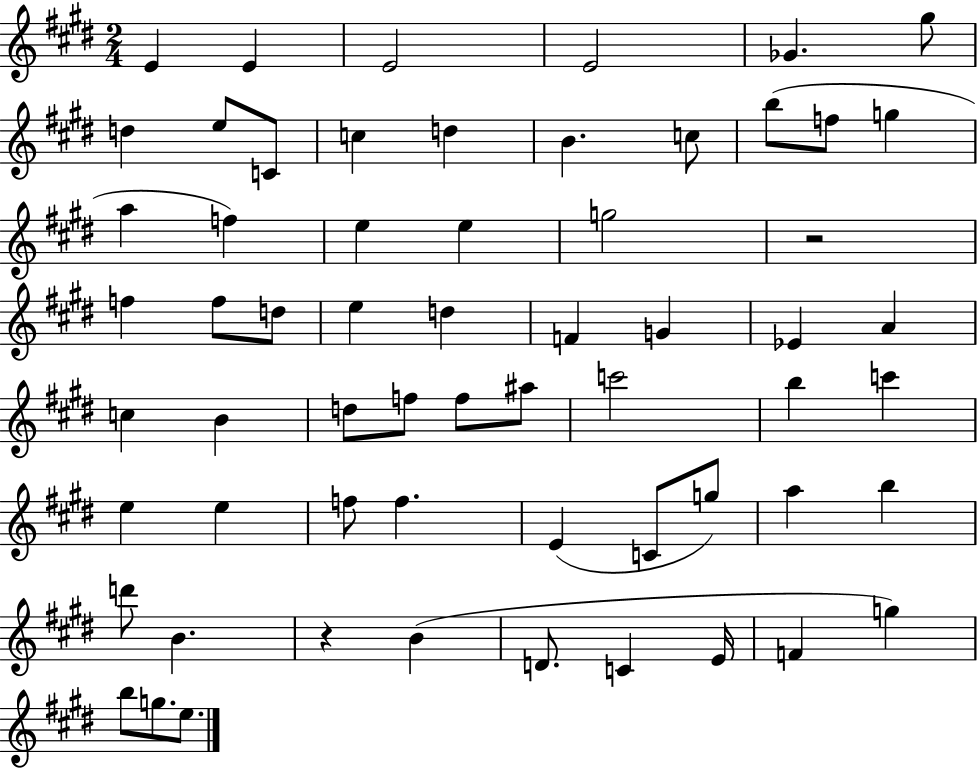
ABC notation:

X:1
T:
M:2/4
L:1/8
K:E
E2 E2 | E4 | E4 | _G3 ^g |
=d2 e =C | =c2 =d2 | B3 =c | (b =f =g2 |
a2 =f2) | e2 e2 | =g4 | z4 |
=f2 =f =d | e2 =d2 | =F2 =G2 | _E2 A2 |
=c2 B2 | =d =f =f ^a | =c'4 | b2 =c'2 |
e2 e2 | =f =f3 | (E2 =C =g) | a2 b2 |
=d' B3 | z2 (B2 | =D3/2 =C2 E/2 | =F2 =g2) |
b =g3/2 e3/2 |]